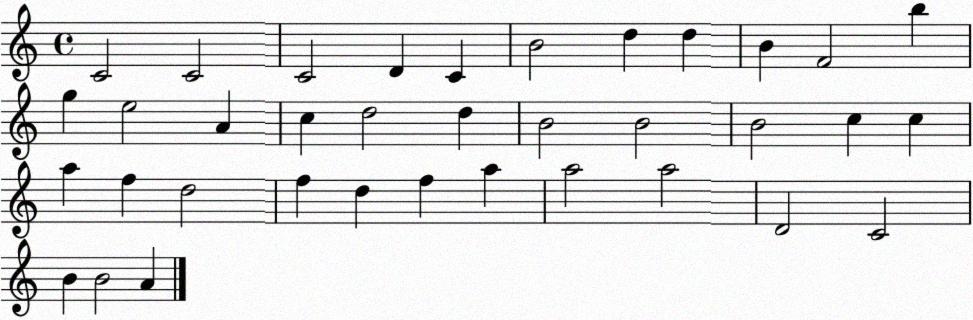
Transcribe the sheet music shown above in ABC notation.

X:1
T:
M:C
L:1/8
K:C
C4 C4 | C4 D2 C2 | B4 d2 d2 | B2 F4 b2 |
g2 e4 A2 | c2 d4 d2 | B4 B4 | B4 c2 c2 |
a2 f2 d4 | f2 d2 f2 a2 | a4 a4 | D4 C4 |
B2 B4 A2 |]